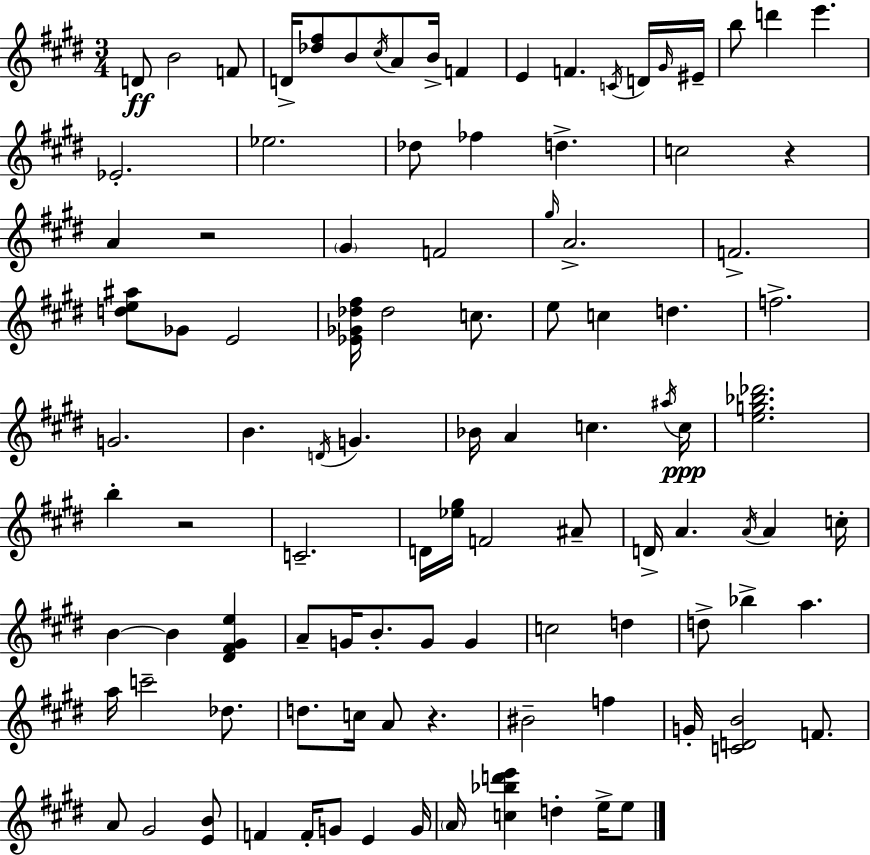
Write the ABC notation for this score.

X:1
T:
M:3/4
L:1/8
K:E
!ff!=D B4 =F | !accent!=D/2 [_df] B {/c/2} A !accent!B/2 =F2 | E2 =F3 {/=C/2} =D/2 {G/2} !tenuto!^E/2 | b =d'2 e'3 |
._E6 | _e6 | _d _f2 !accent!=d3 | =c4 z2 |
A2 z4 | G2 =F4 | {g/2} !accent!A6 | !accent!=F6 |
[=de^a] _G E4 | [_E_G_df]/2 _d4 =c3/2 | e =c2 =d3 | !accent!=f6 |
=G6 | B3 {/=D/2} =G3 | _B/2 A2 =c3 {/^a/2} !ppp!=c/2 | [e=g_b_d']6 |
.b2 z4 | !tenuto!=C6 | =D/2 [_eg]/2 =F4 !tenuto!^A | !accent!=D/2 A3 {/A/2} A2 .=c/2 |
B2- B2 [DFGe]2 | !tenuto!A =G/2 .B3/2 =G =G2 | =c4 =d2 | !accent!=d !accent!_b2 a3 |
a/2 !tenuto!=c'4 _d3/2 | =d3/2 =c/2 A z3 | !tenuto!^B4 =f2 | .=G/2 [=C=DB]4 =F3/2 |
A G4 [EB] | =F2 .=F/2 =G E2 =G/2 | A/2 [=c_b=d'e']2 .=d2 !accent!e/2 e |]